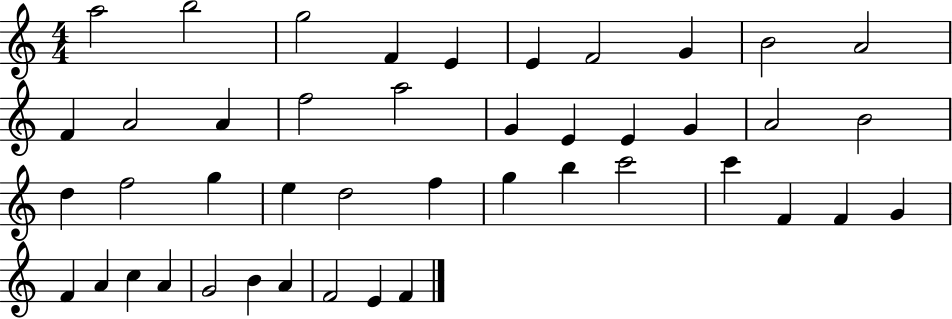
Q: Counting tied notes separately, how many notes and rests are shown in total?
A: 44